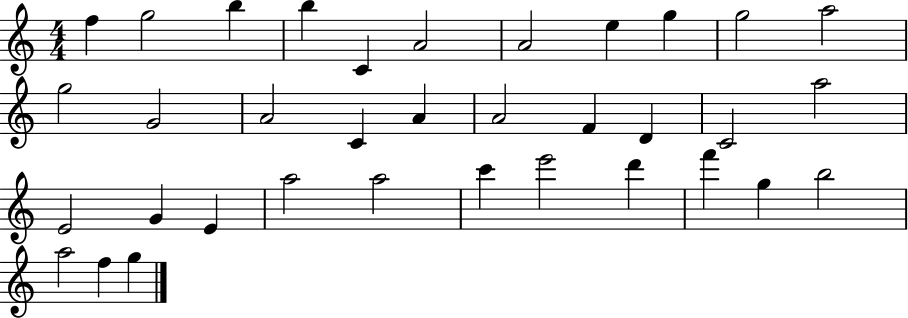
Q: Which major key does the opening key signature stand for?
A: C major